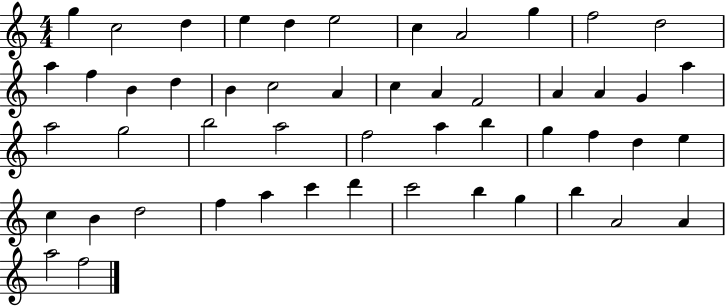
{
  \clef treble
  \numericTimeSignature
  \time 4/4
  \key c \major
  g''4 c''2 d''4 | e''4 d''4 e''2 | c''4 a'2 g''4 | f''2 d''2 | \break a''4 f''4 b'4 d''4 | b'4 c''2 a'4 | c''4 a'4 f'2 | a'4 a'4 g'4 a''4 | \break a''2 g''2 | b''2 a''2 | f''2 a''4 b''4 | g''4 f''4 d''4 e''4 | \break c''4 b'4 d''2 | f''4 a''4 c'''4 d'''4 | c'''2 b''4 g''4 | b''4 a'2 a'4 | \break a''2 f''2 | \bar "|."
}